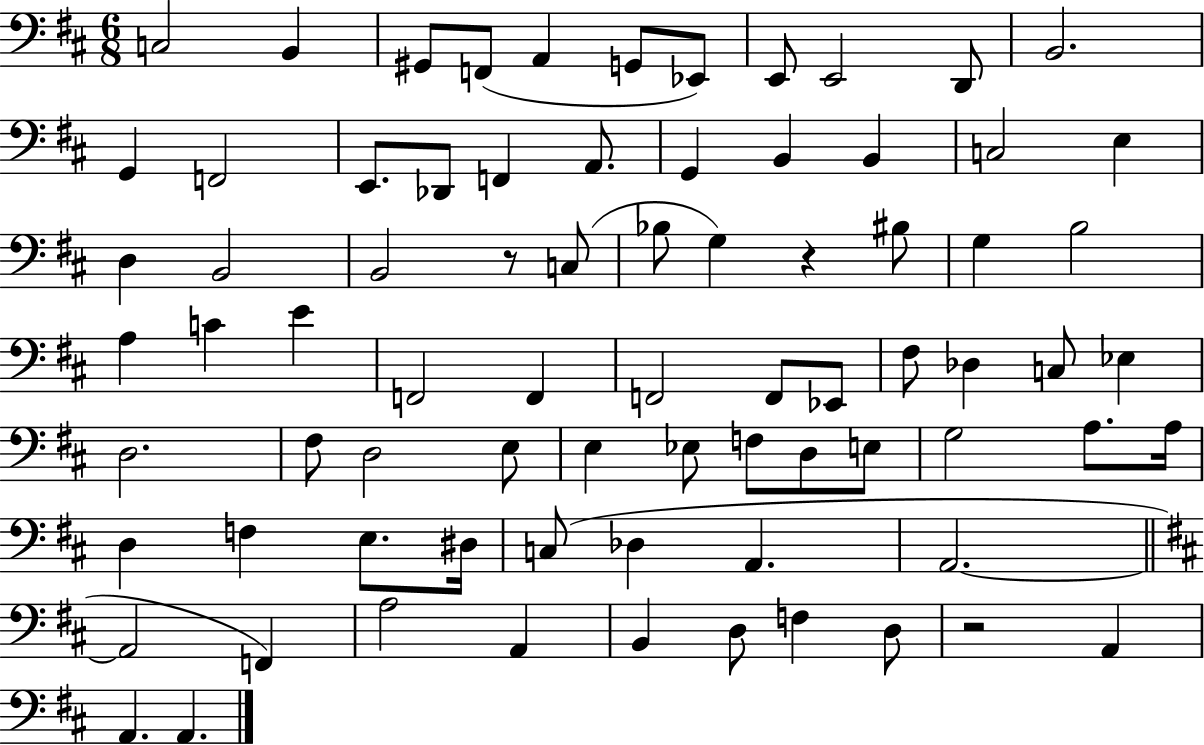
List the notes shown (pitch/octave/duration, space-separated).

C3/h B2/q G#2/e F2/e A2/q G2/e Eb2/e E2/e E2/h D2/e B2/h. G2/q F2/h E2/e. Db2/e F2/q A2/e. G2/q B2/q B2/q C3/h E3/q D3/q B2/h B2/h R/e C3/e Bb3/e G3/q R/q B#3/e G3/q B3/h A3/q C4/q E4/q F2/h F2/q F2/h F2/e Eb2/e F#3/e Db3/q C3/e Eb3/q D3/h. F#3/e D3/h E3/e E3/q Eb3/e F3/e D3/e E3/e G3/h A3/e. A3/s D3/q F3/q E3/e. D#3/s C3/e Db3/q A2/q. A2/h. A2/h F2/q A3/h A2/q B2/q D3/e F3/q D3/e R/h A2/q A2/q. A2/q.